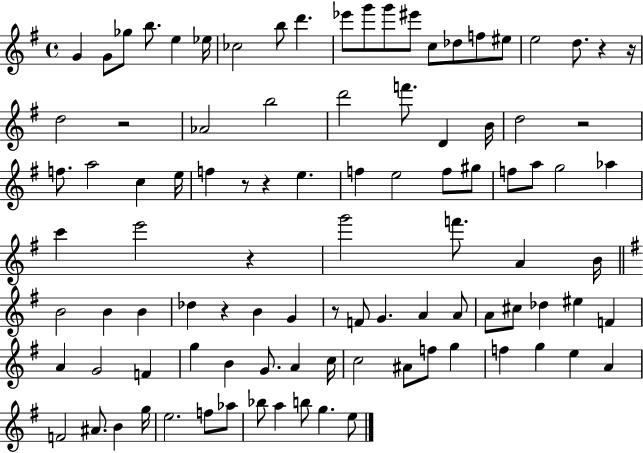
X:1
T:
M:C
L:1/8
K:G
G2 G _g b3/2 e2 _e/2 | _c4 b d'3 | _e' g' g' ^e' c _d =f ^e | e4 d3/2 z2 z/2 |
d4 z4 | _A4 b4 | d'4 =f'3/2 D2 B/2 | d4 z4 |
=f3/2 a4 c2 e/2 | =f2 z z2 e3 | =f2 e4 =f ^g | =f a g4 _a2 |
c'2 e'4 z2 | g'4 =f'3/2 A2 B/2 ||
K:Em
B4 B2 B2 | _d2 z2 B2 G2 | z =F G3 A2 A | A ^c _d2 ^e2 =F2 |
A2 G4 =F2 | g2 B2 G3/2 A2 c/2 | c4 ^A =f g2 | =f2 g2 e2 A2 |
=F4 ^A3/2 B2 g/2 | e6 =f _a | _b a2 =b g3 e |]